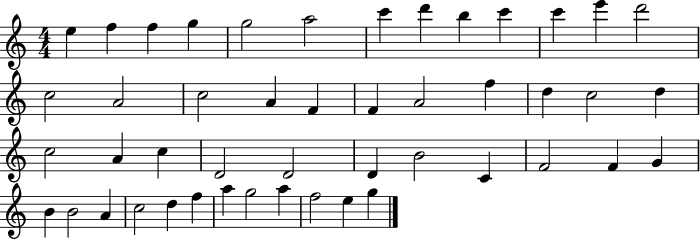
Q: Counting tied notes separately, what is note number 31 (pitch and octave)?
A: B4